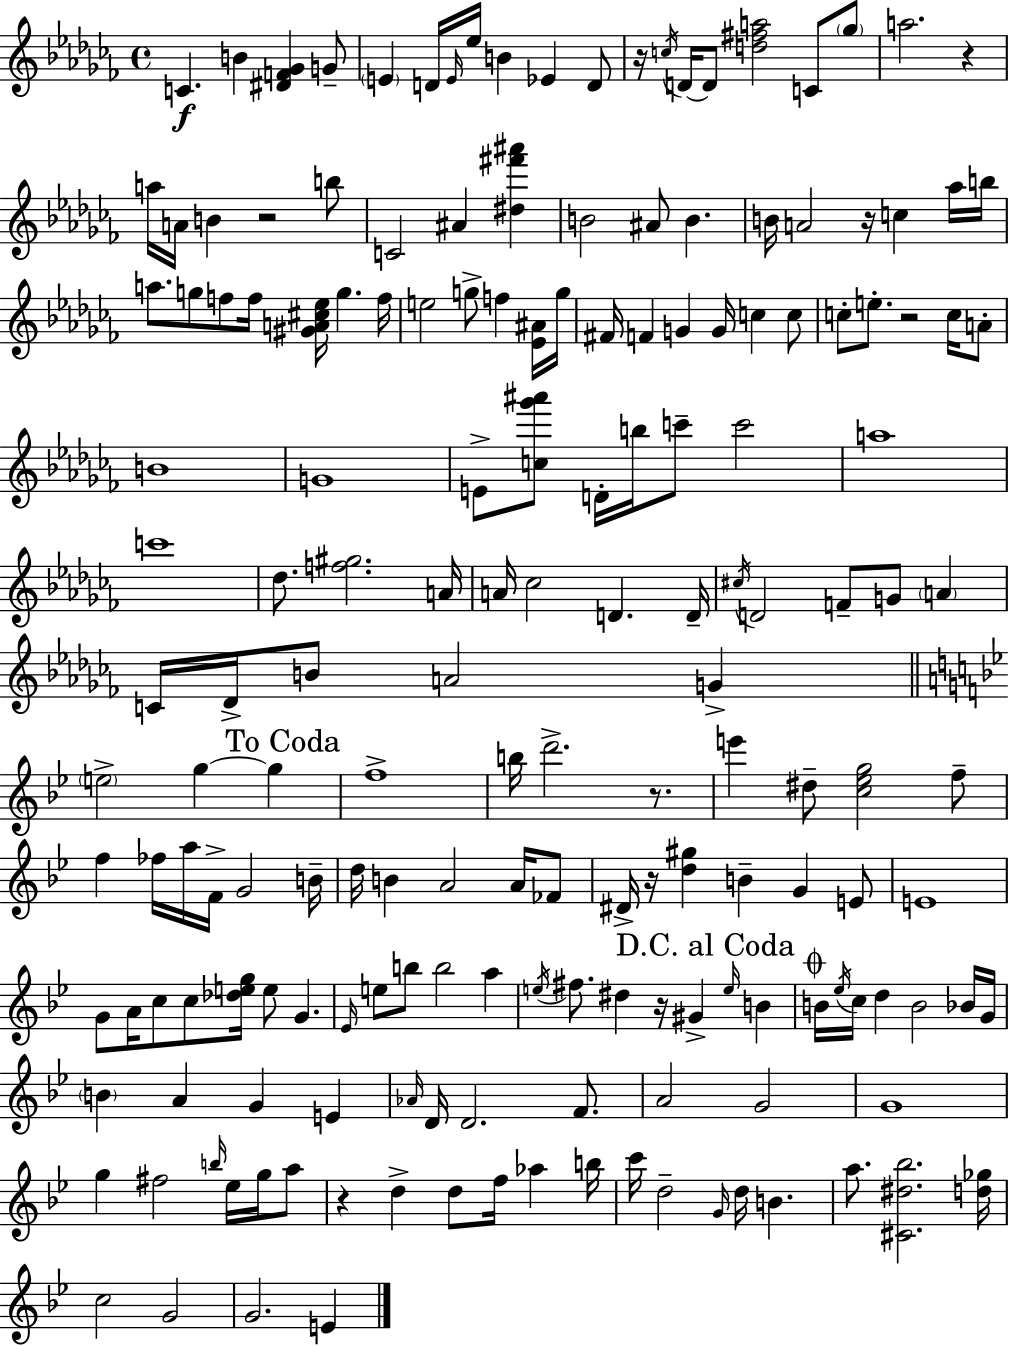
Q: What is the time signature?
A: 4/4